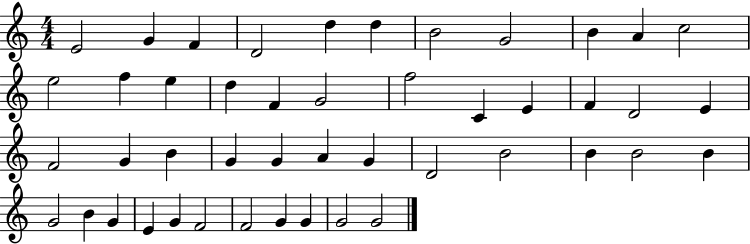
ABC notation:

X:1
T:
M:4/4
L:1/8
K:C
E4 G2 F2 | D4 d2 d2 | B4 G4 | B2 A2 c4 |
e4 f2 e2 | d2 F2 G4 | f4 C2 E2 | F2 D4 E2 |
F4 G2 B2 | G2 G2 A2 G2 | D4 B4 | B2 B4 B2 |
G4 B2 G2 | E2 G2 F4 | F4 G2 G2 | G4 G4 |]